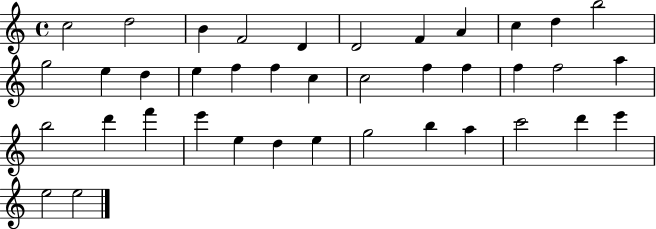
{
  \clef treble
  \time 4/4
  \defaultTimeSignature
  \key c \major
  c''2 d''2 | b'4 f'2 d'4 | d'2 f'4 a'4 | c''4 d''4 b''2 | \break g''2 e''4 d''4 | e''4 f''4 f''4 c''4 | c''2 f''4 f''4 | f''4 f''2 a''4 | \break b''2 d'''4 f'''4 | e'''4 e''4 d''4 e''4 | g''2 b''4 a''4 | c'''2 d'''4 e'''4 | \break e''2 e''2 | \bar "|."
}